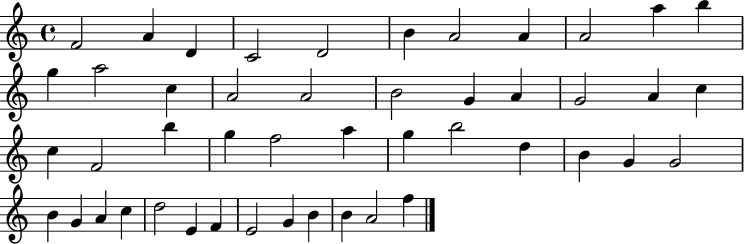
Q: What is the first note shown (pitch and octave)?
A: F4